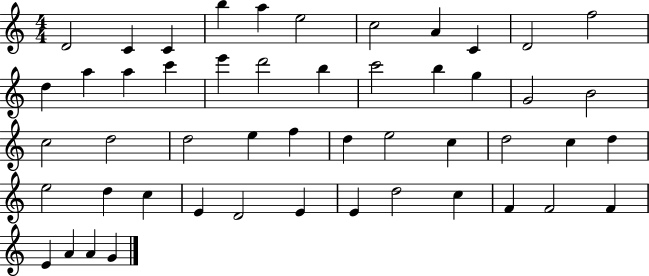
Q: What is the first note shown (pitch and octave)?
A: D4